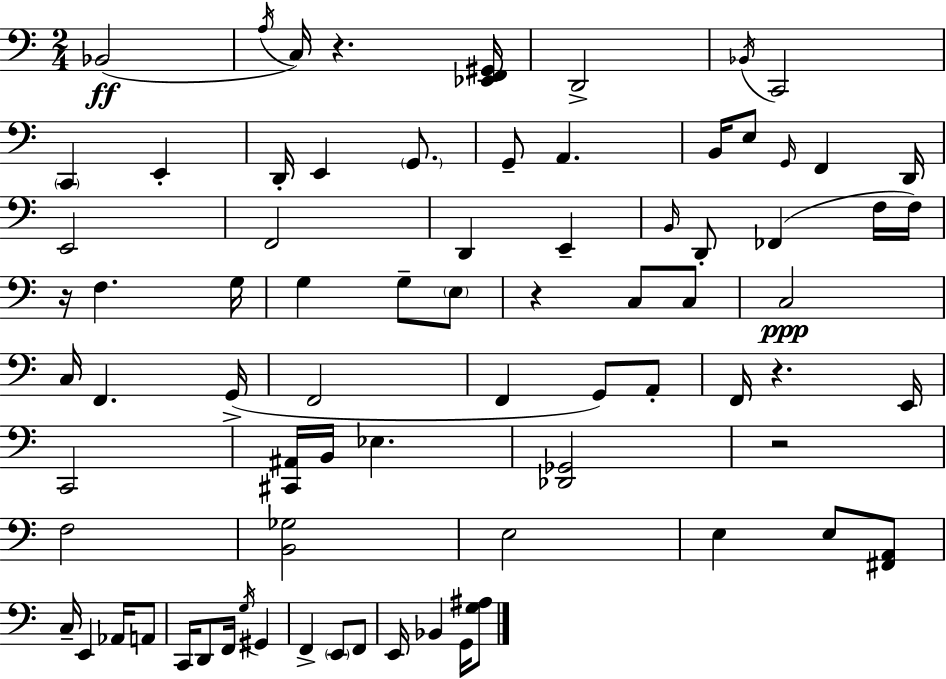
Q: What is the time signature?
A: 2/4